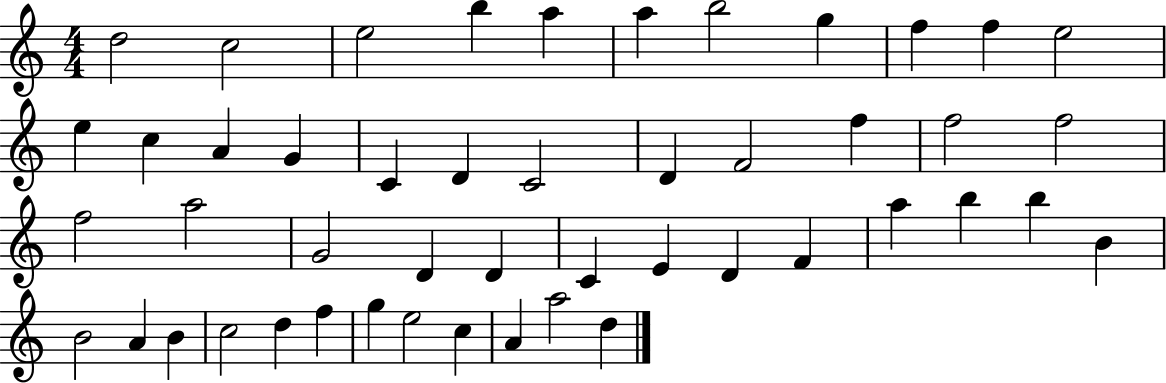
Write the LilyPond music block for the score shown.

{
  \clef treble
  \numericTimeSignature
  \time 4/4
  \key c \major
  d''2 c''2 | e''2 b''4 a''4 | a''4 b''2 g''4 | f''4 f''4 e''2 | \break e''4 c''4 a'4 g'4 | c'4 d'4 c'2 | d'4 f'2 f''4 | f''2 f''2 | \break f''2 a''2 | g'2 d'4 d'4 | c'4 e'4 d'4 f'4 | a''4 b''4 b''4 b'4 | \break b'2 a'4 b'4 | c''2 d''4 f''4 | g''4 e''2 c''4 | a'4 a''2 d''4 | \break \bar "|."
}